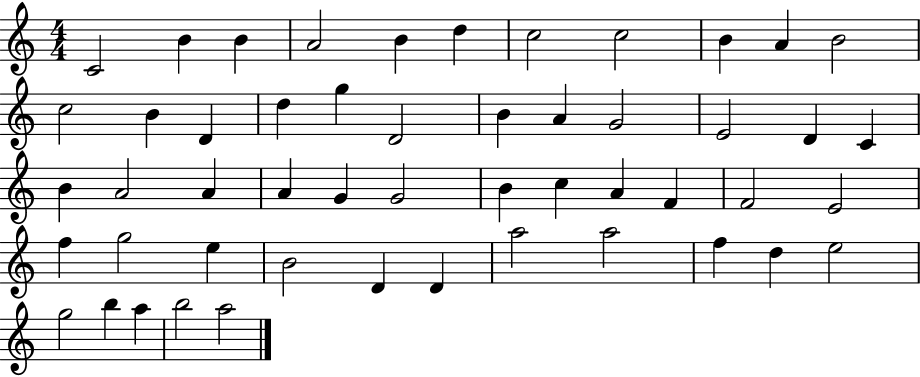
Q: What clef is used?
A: treble